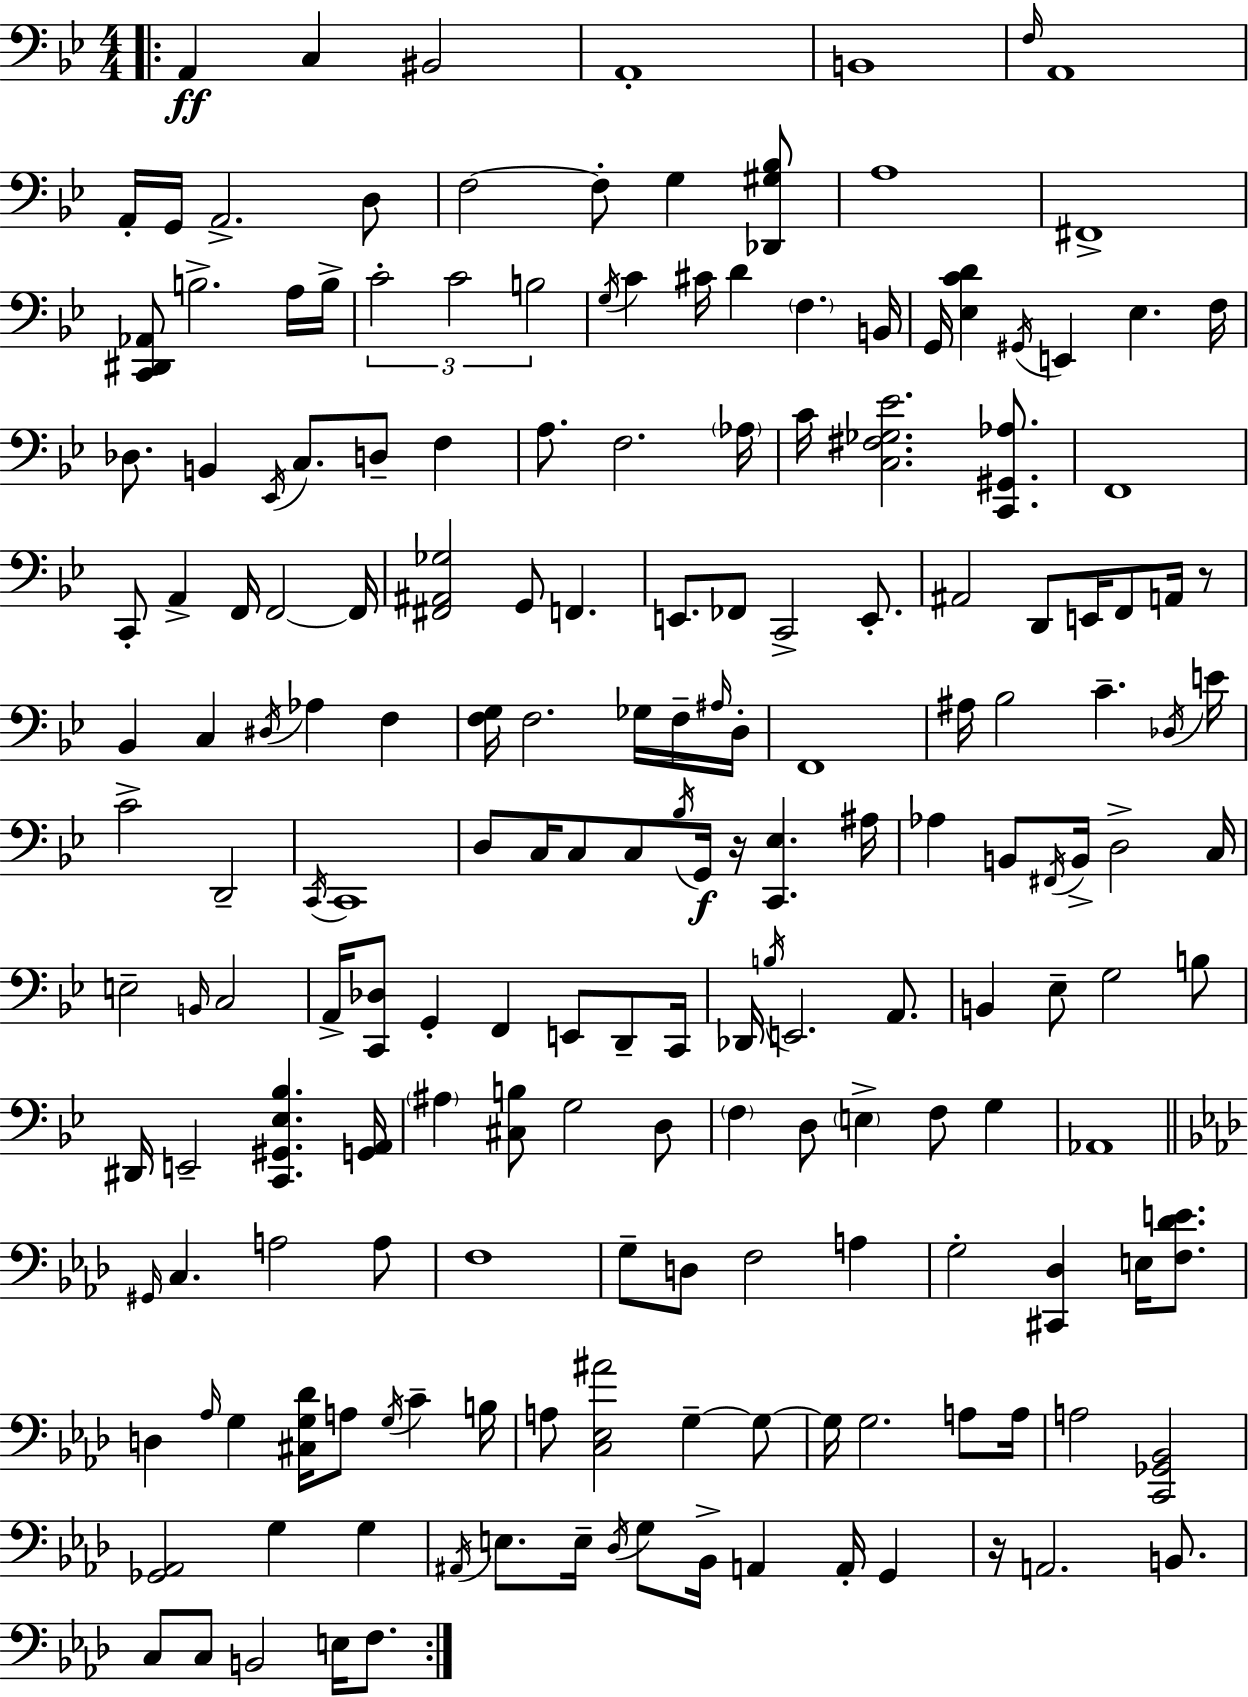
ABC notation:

X:1
T:
M:4/4
L:1/8
K:Bb clef=bass
|: !ff!A,,2 C,2 ^B,,4 | .A,,8 | =B,,8 | {F,/2} A,,8 |
.A,,/2 G,,/2 !accent!A,,6 D, | F,4- .F, G,2 [_D,,^G,B,] | A,8 | !accent!^F,,8 |
[C,,^D,,_A,,] !accent!=B,6 =A,/2 !accent!=B,/2 | (3.C4 C4 =B,4 | {/G,/2} C2 ^C/2 D2 F,3 =B,,/2 | G,,/2 [E,CD]2 {/^G,,/2} =E,,2 _E,3 F,/2 |
_D,3/2 =B,,2 {/E,,/2} C,3/2 !tenuto!=D, F,2 | A,3/2 F,6 _A,/2 | C/2 [C,^F,_G,E]6 [C,,^G,,_A,]3/2 | F,,8 |
.C,, !accent!A,,2 F,,/2 F,,4- F,,/2 | [^F,,^A,,_G,]4 =G,, =F,,3 | =E,,3/2 _F,, !accent!C,,4 .=E,,3/2 | ^A,,4 D,, =E,,/2 F,, =A,,/2 z |
B,,2 C,2 {/^D,/2} _A,2 F,2 | [F,G,]/2 F,6 _G,/2 !tenuto!F,/2 {^A,/2} .D,/2 | F,,8 | ^A,/2 B,4 !tenuto!C3 {/_D,/2} =E/2 |
!accent!C4 !tenuto!D,,4 | {/C,,/2} C,,8 | D, C,/2 C, C, {/B,/2} !f!G,,/2 z/2 [C,,E,]3 ^A,/2 | _A,2 =B,, {/^F,,/2} !accent!=B,,/2 !accent!D,4 C,/2 |
!tenuto!=E,4 {=B,,/2} C,4 | !accent!A,,/2 [C,,_D,] .G,,2 F,,2 =E,, !tenuto!=D,, C,,/2 | _D,,/2 {/=B,/2} =E,,6 A,,3/2 | =B,,2 !tenuto!E, G,4 =B, |
^D,,/2 !tenuto!=E,,4 [C,,^G,,_E,B,]3 [=G,,A,,]/2 | ^A,2 [^C,=B,] G,4 D, | F,2 D, !accent!=E,2 F, G,2 | _A,,8 ||
K:Ab clef=bass
{^G,,/2} C,3 =A,4 =A, | F,8 | !tenuto!G, =D, F,4 =A,2 | .G,4 [^C,,D,]2 =E,/2 [F,D=E]3/2 |
=D,2 {A,/2} G,2 [^C,G,_D]/2 =A, {/G,/2} !tenuto!=C2 =B,/2 | =A, [C,E,^A]4 !tenuto!G,2- G,- | G,/2 G,6 =A, =A,/2 | =A,4 [C,,_G,,B,,]4 |
[_G,,A,,]4 =G,2 =G,2 | {/^A,,/2} =E,3/2 !tenuto!=E,/2 {/D,/2} G, !accent!B,,/2 =A,,2 .=A,,/2 G,,2 | z/2 =A,,6 =B,,3/2 | C, C, =B,,4 =E,/2 F,3/2 :|